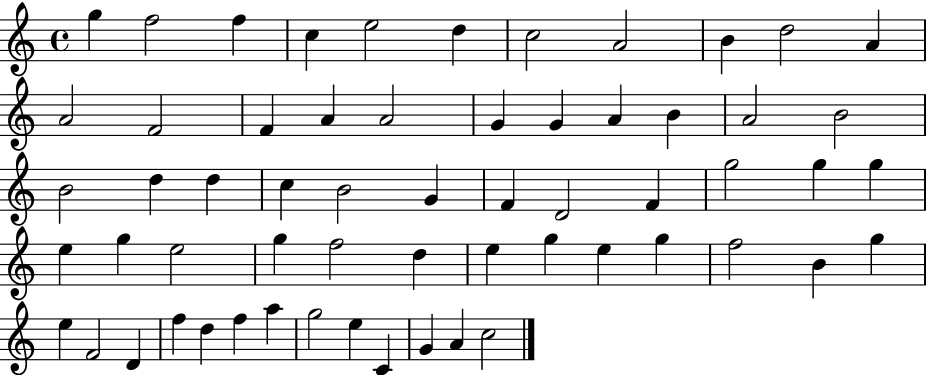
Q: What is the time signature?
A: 4/4